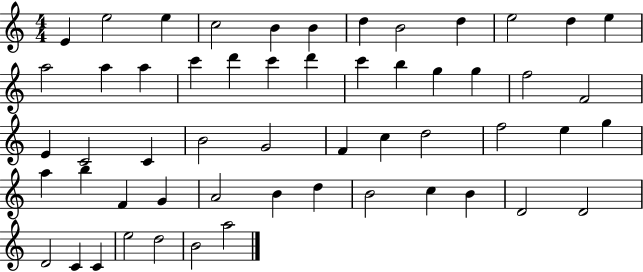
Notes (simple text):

E4/q E5/h E5/q C5/h B4/q B4/q D5/q B4/h D5/q E5/h D5/q E5/q A5/h A5/q A5/q C6/q D6/q C6/q D6/q C6/q B5/q G5/q G5/q F5/h F4/h E4/q C4/h C4/q B4/h G4/h F4/q C5/q D5/h F5/h E5/q G5/q A5/q B5/q F4/q G4/q A4/h B4/q D5/q B4/h C5/q B4/q D4/h D4/h D4/h C4/q C4/q E5/h D5/h B4/h A5/h